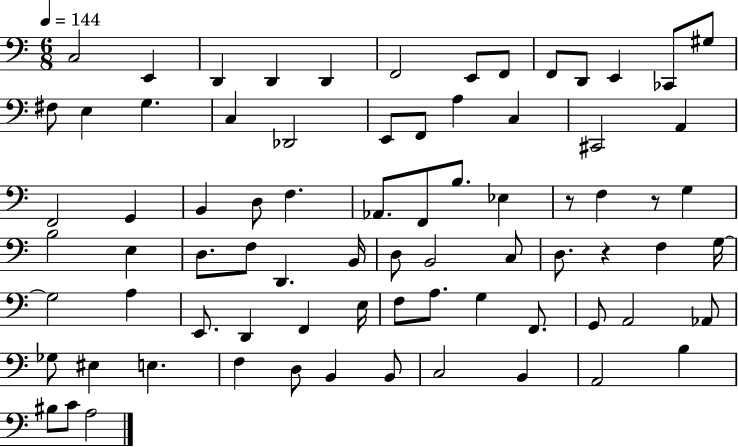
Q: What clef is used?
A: bass